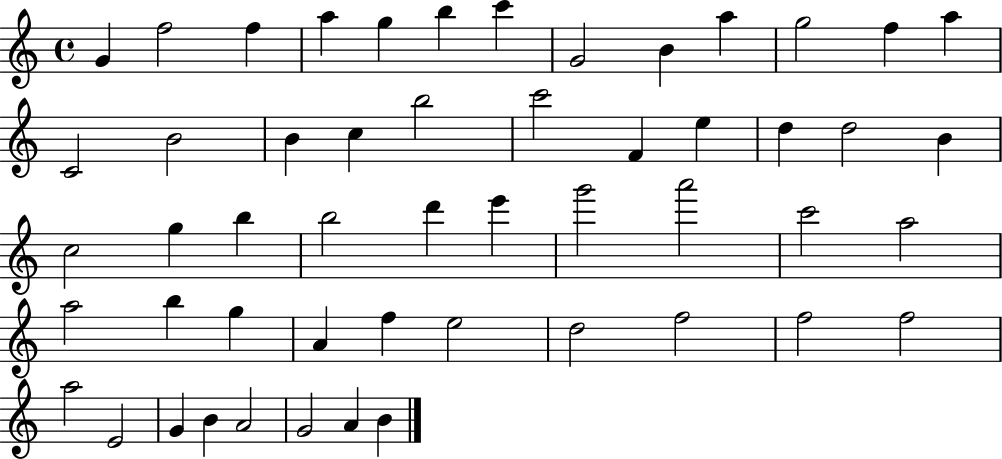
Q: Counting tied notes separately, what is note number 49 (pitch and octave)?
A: A4